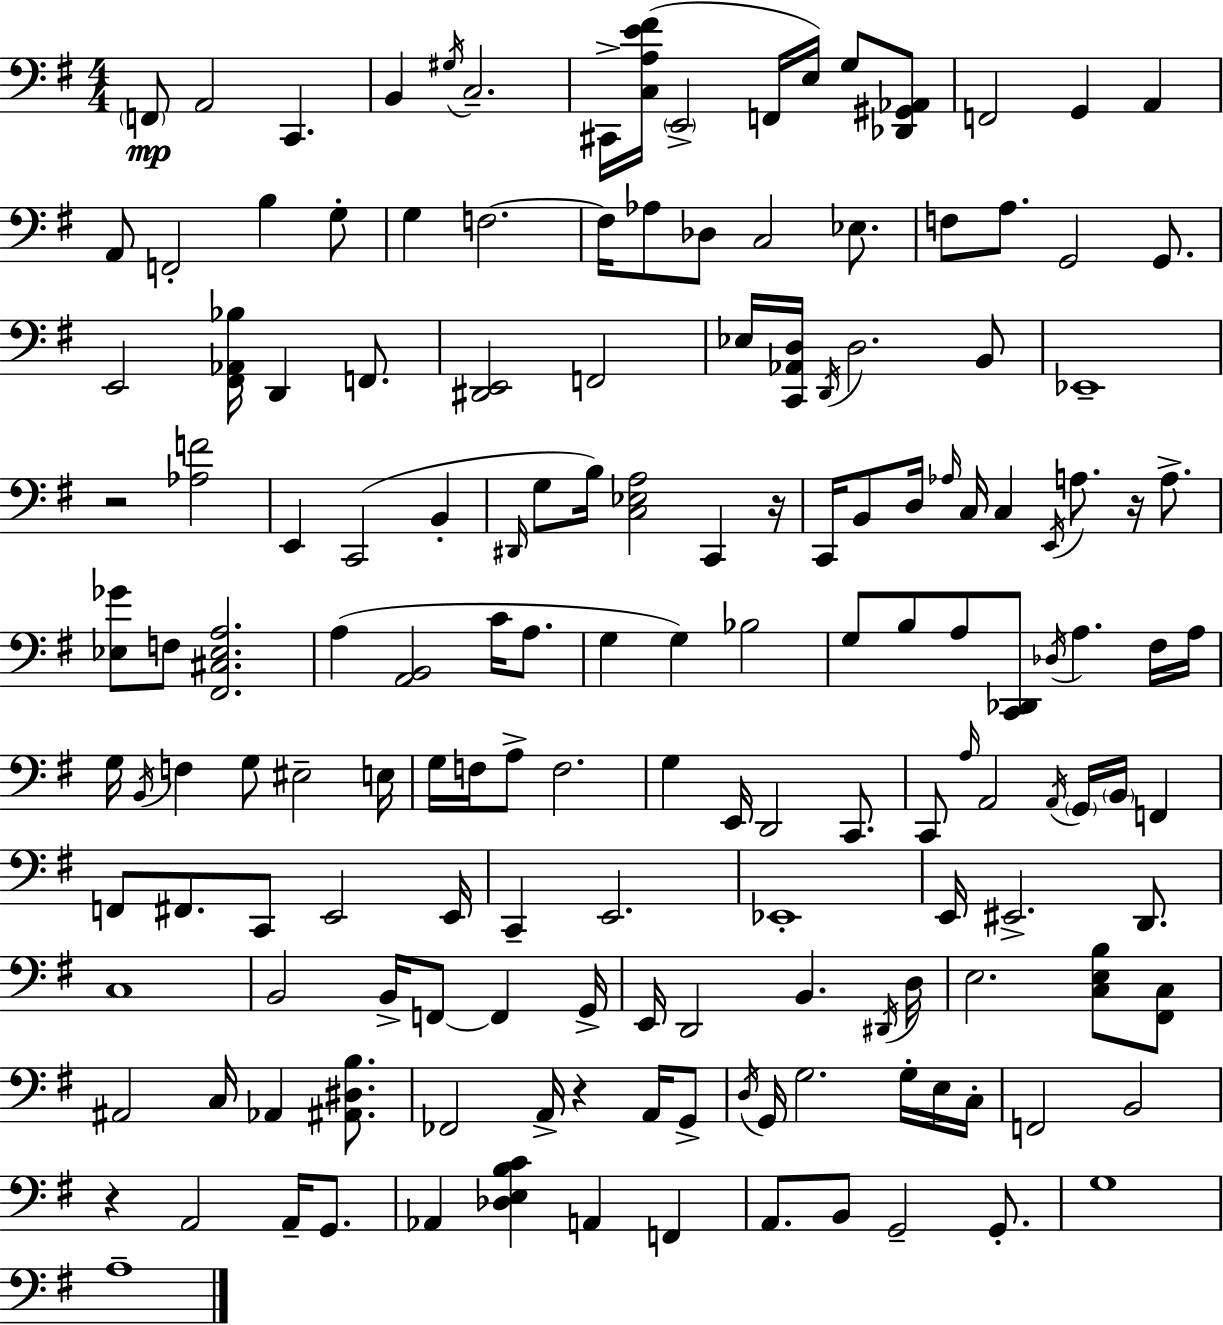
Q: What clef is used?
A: bass